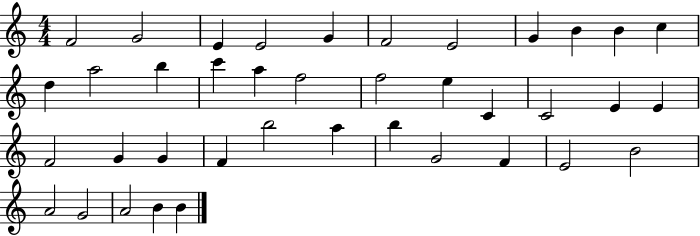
F4/h G4/h E4/q E4/h G4/q F4/h E4/h G4/q B4/q B4/q C5/q D5/q A5/h B5/q C6/q A5/q F5/h F5/h E5/q C4/q C4/h E4/q E4/q F4/h G4/q G4/q F4/q B5/h A5/q B5/q G4/h F4/q E4/h B4/h A4/h G4/h A4/h B4/q B4/q